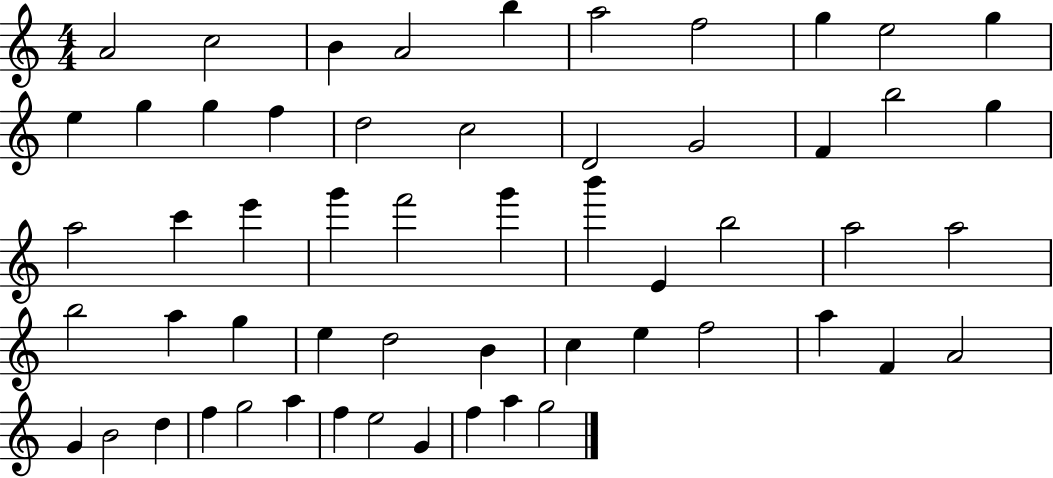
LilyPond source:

{
  \clef treble
  \numericTimeSignature
  \time 4/4
  \key c \major
  a'2 c''2 | b'4 a'2 b''4 | a''2 f''2 | g''4 e''2 g''4 | \break e''4 g''4 g''4 f''4 | d''2 c''2 | d'2 g'2 | f'4 b''2 g''4 | \break a''2 c'''4 e'''4 | g'''4 f'''2 g'''4 | b'''4 e'4 b''2 | a''2 a''2 | \break b''2 a''4 g''4 | e''4 d''2 b'4 | c''4 e''4 f''2 | a''4 f'4 a'2 | \break g'4 b'2 d''4 | f''4 g''2 a''4 | f''4 e''2 g'4 | f''4 a''4 g''2 | \break \bar "|."
}